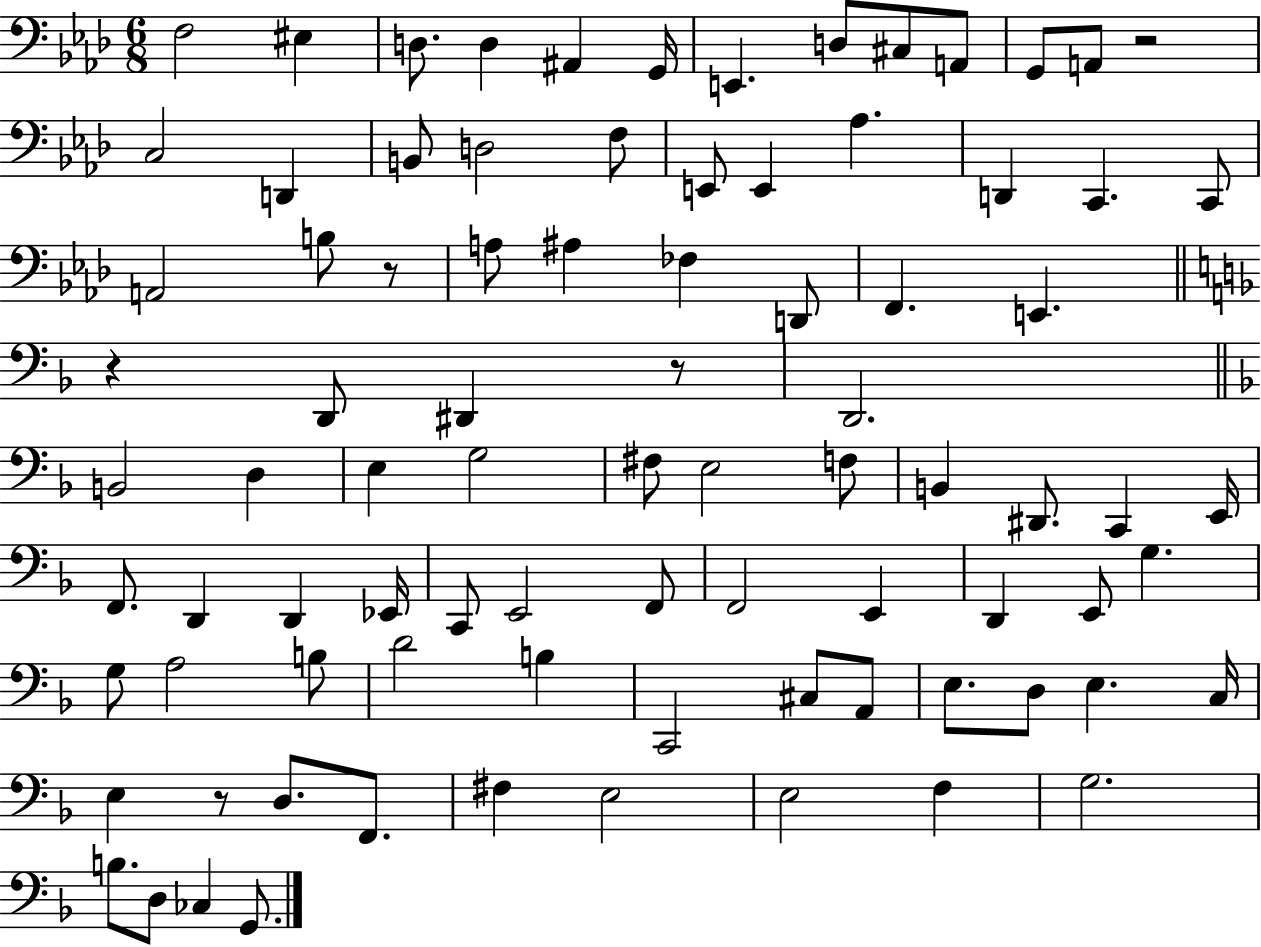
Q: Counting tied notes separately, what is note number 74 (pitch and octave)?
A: E3